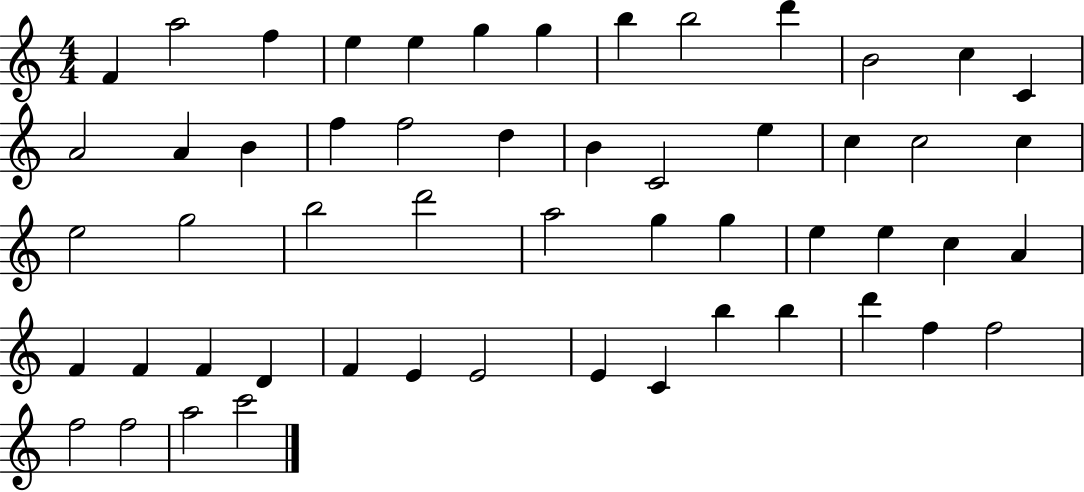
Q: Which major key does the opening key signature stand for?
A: C major